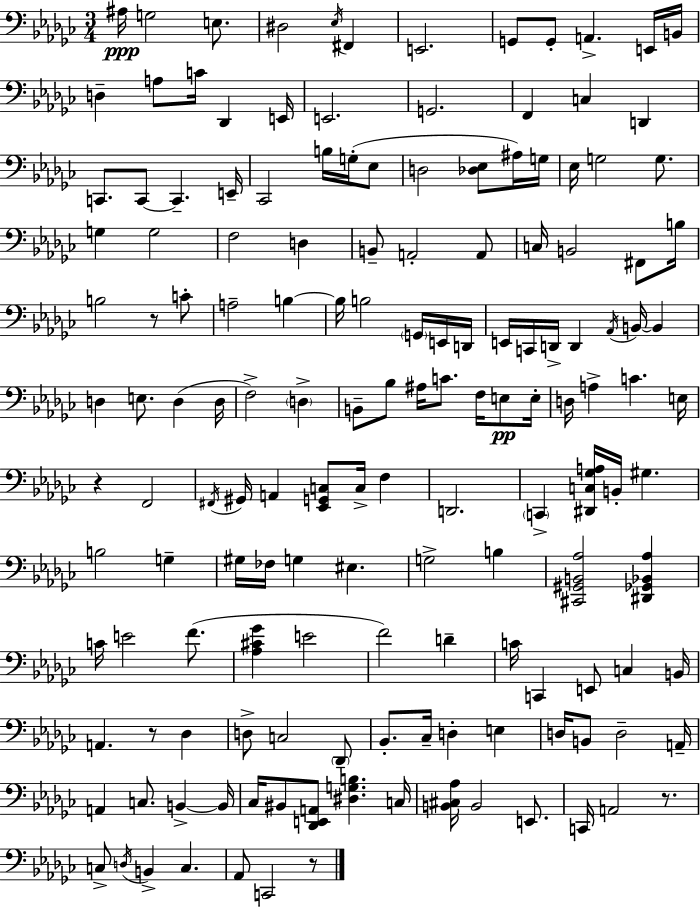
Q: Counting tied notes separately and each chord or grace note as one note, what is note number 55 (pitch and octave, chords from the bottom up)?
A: G2